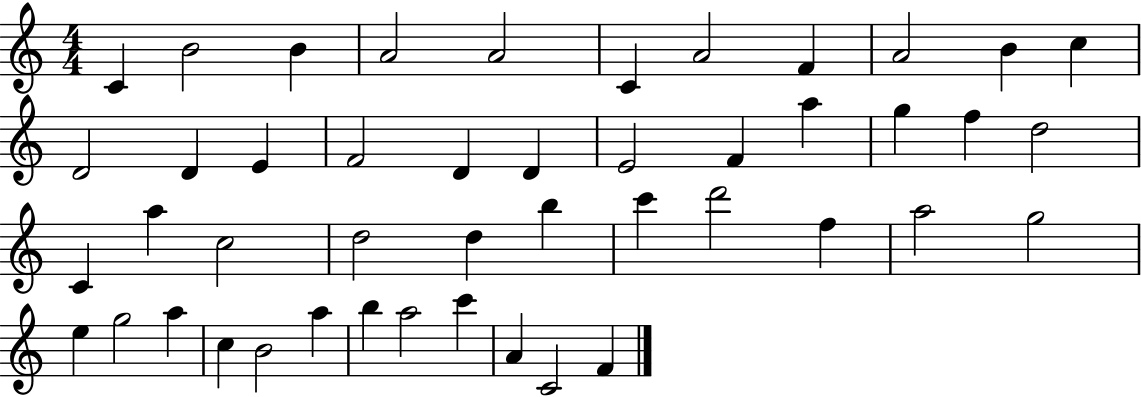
X:1
T:
M:4/4
L:1/8
K:C
C2 B4 B2 | A4 A4 | C2 A4 F2 | A4 B2 c2 |
D4 D2 E2 | F4 D2 D2 | E4 F2 a2 | g2 f2 d4 |
C2 a2 c4 | d4 d2 b2 | c'2 d'4 f2 | a4 g4 |
e2 g4 a2 | c2 B4 a2 | b2 a4 c'2 | A2 C4 F2 |]